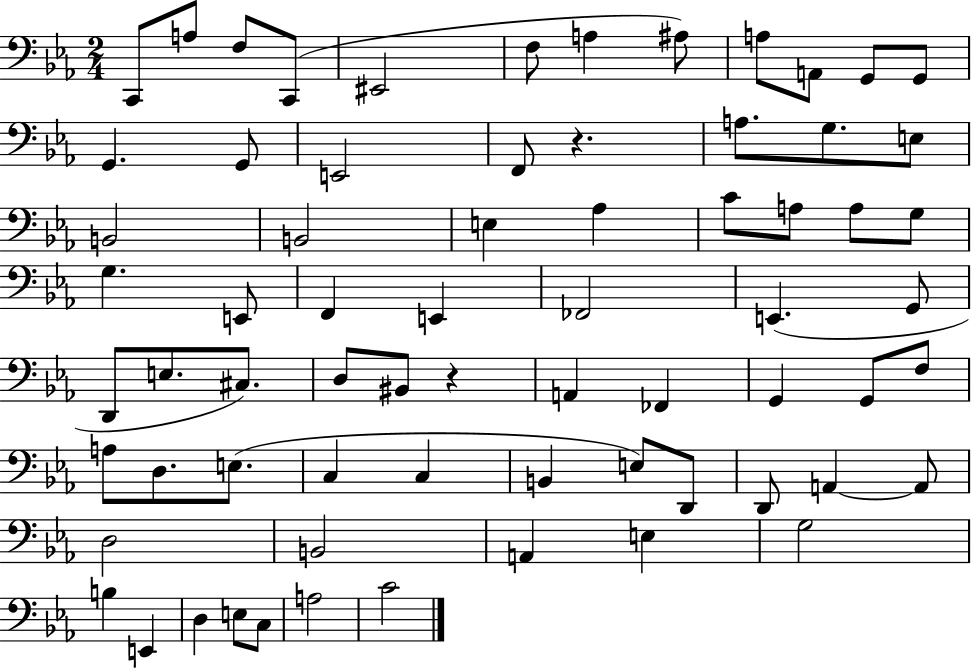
{
  \clef bass
  \numericTimeSignature
  \time 2/4
  \key ees \major
  c,8 a8 f8 c,8( | eis,2 | f8 a4 ais8) | a8 a,8 g,8 g,8 | \break g,4. g,8 | e,2 | f,8 r4. | a8. g8. e8 | \break b,2 | b,2 | e4 aes4 | c'8 a8 a8 g8 | \break g4. e,8 | f,4 e,4 | fes,2 | e,4.( g,8 | \break d,8 e8. cis8.) | d8 bis,8 r4 | a,4 fes,4 | g,4 g,8 f8 | \break a8 d8. e8.( | c4 c4 | b,4 e8) d,8 | d,8 a,4~ a,8 | \break d2 | b,2 | a,4 e4 | g2 | \break b4 e,4 | d4 e8 c8 | a2 | c'2 | \break \bar "|."
}